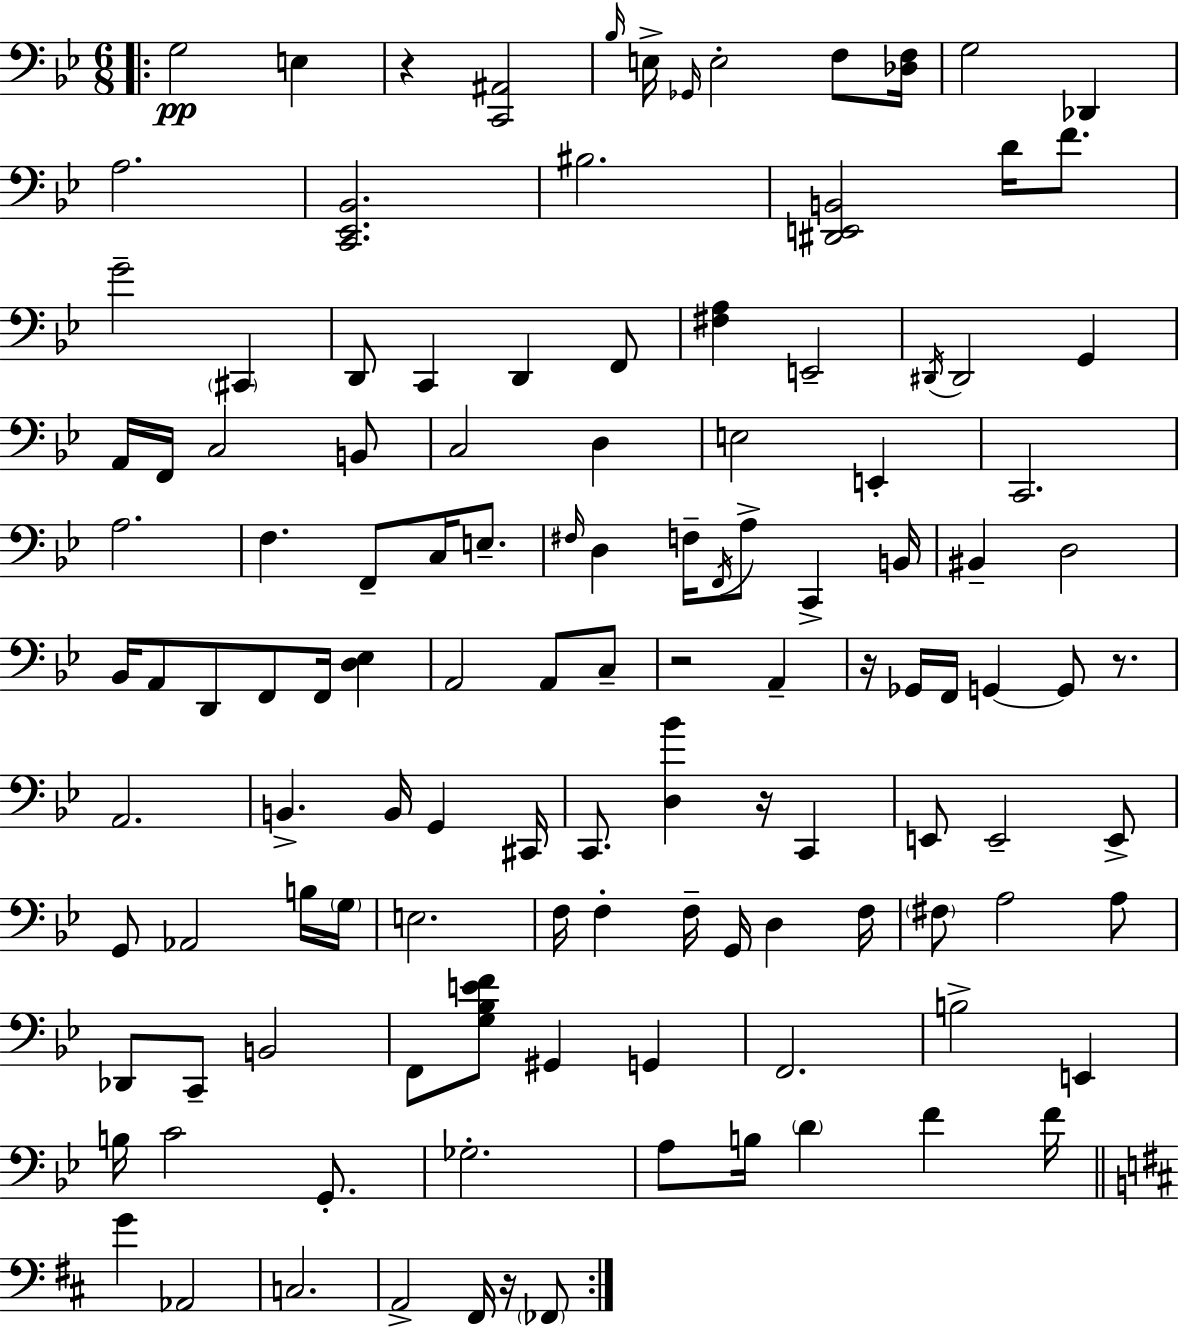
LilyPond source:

{
  \clef bass
  \numericTimeSignature
  \time 6/8
  \key g \minor
  \repeat volta 2 { \bar ".|:" g2\pp e4 | r4 <c, ais,>2 | \grace { bes16 } e16-> \grace { ges,16 } e2-. f8 <des f>16 | g2 des,4 | \break a2. | <c, ees, bes,>2. | bis2. | <dis, e, b,>2 d'16 f'8. | \break g'2-- \parenthesize cis,4 | d,8 c,4 d,4 f,8 | <fis a>4 e,2-- | \acciaccatura { dis,16 } dis,2 g,4 | \break a,16 f,16 c2 b,8 | c2 d4 | e2 e,4-. | c,2. | \break a2. | f4. f,8-- c16 e8.-- | \grace { fis16 } d4 f16-- \acciaccatura { f,16 } a8-> c,4-> b,16 | bis,4-- d2 | \break bes,16 a,8 d,8 f,8 f,16 <d ees>4 | a,2 a,8 c8-- | r2 a,4-- | r16 ges,16 f,16 g,4~ g,8 r8. | \break a,2. | b,4.-> b,16 g,4 cis,16 | c,8. <d bes'>4 r16 c,4 | e,8 e,2-- e,8-> | \break g,8 aes,2 b16 \parenthesize g16 | e2. | f16 f4-. f16-- g,16 d4 f16 | \parenthesize fis8 a2 a8 | \break des,8 c,8-- b,2 | f,8 <g bes e' f'>8 gis,4 g,4 | f,2. | b2-> e,4 | \break b16 c'2 g,8.-. | ges2.-. | a8 b16 \parenthesize d'4 f'4 f'16 | \bar "||" \break \key d \major g'4 aes,2 | c2. | a,2-> fis,16 r16 \parenthesize fes,8 | }
}